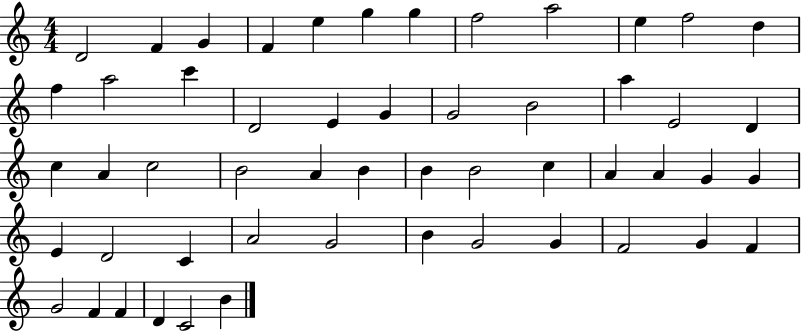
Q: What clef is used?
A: treble